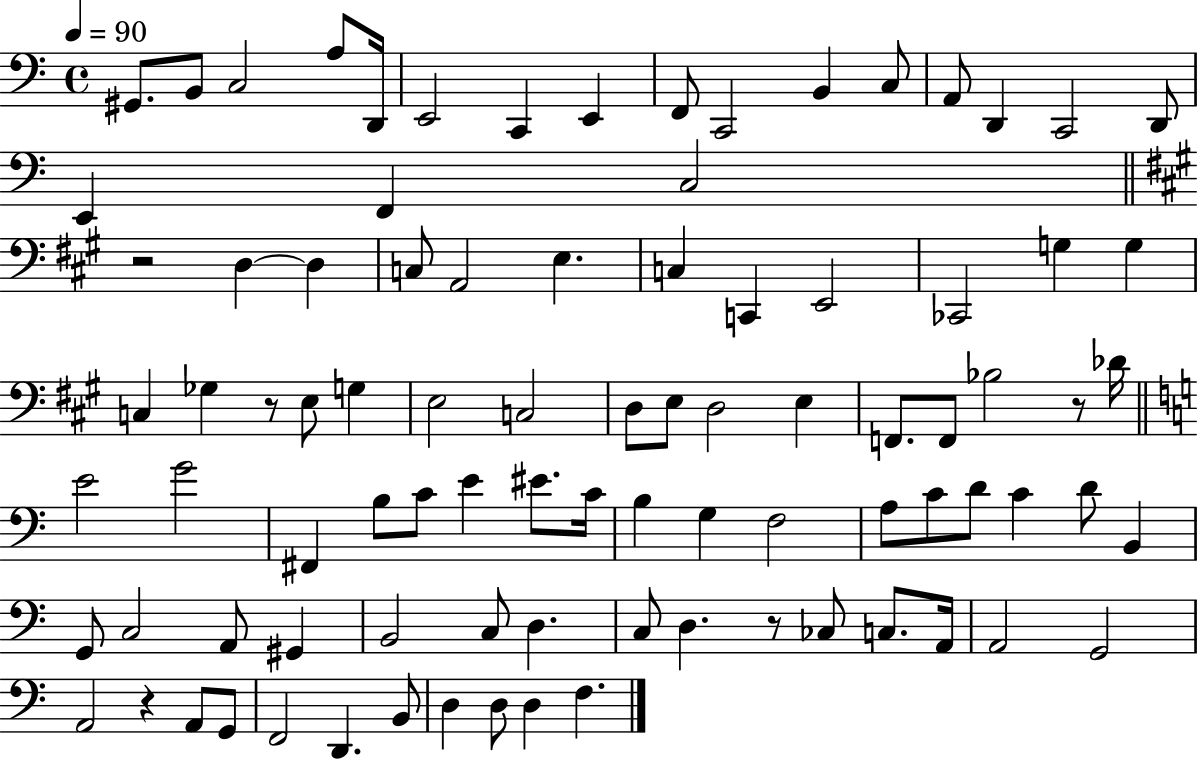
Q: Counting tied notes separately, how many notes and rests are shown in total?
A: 90